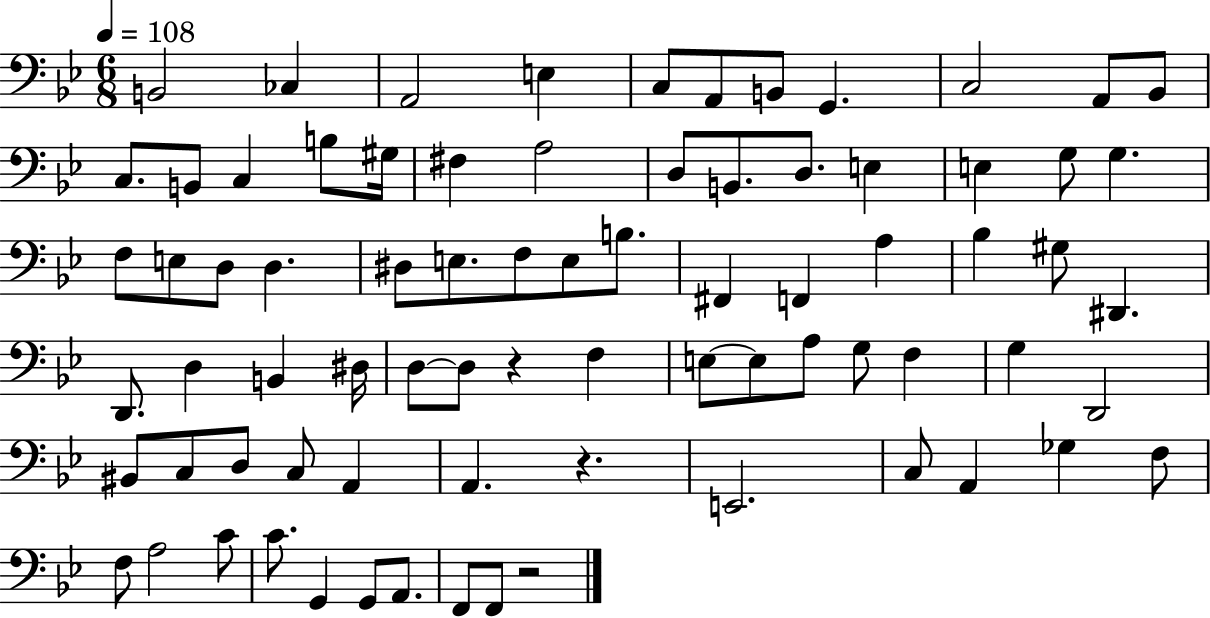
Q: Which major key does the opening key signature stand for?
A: Bb major